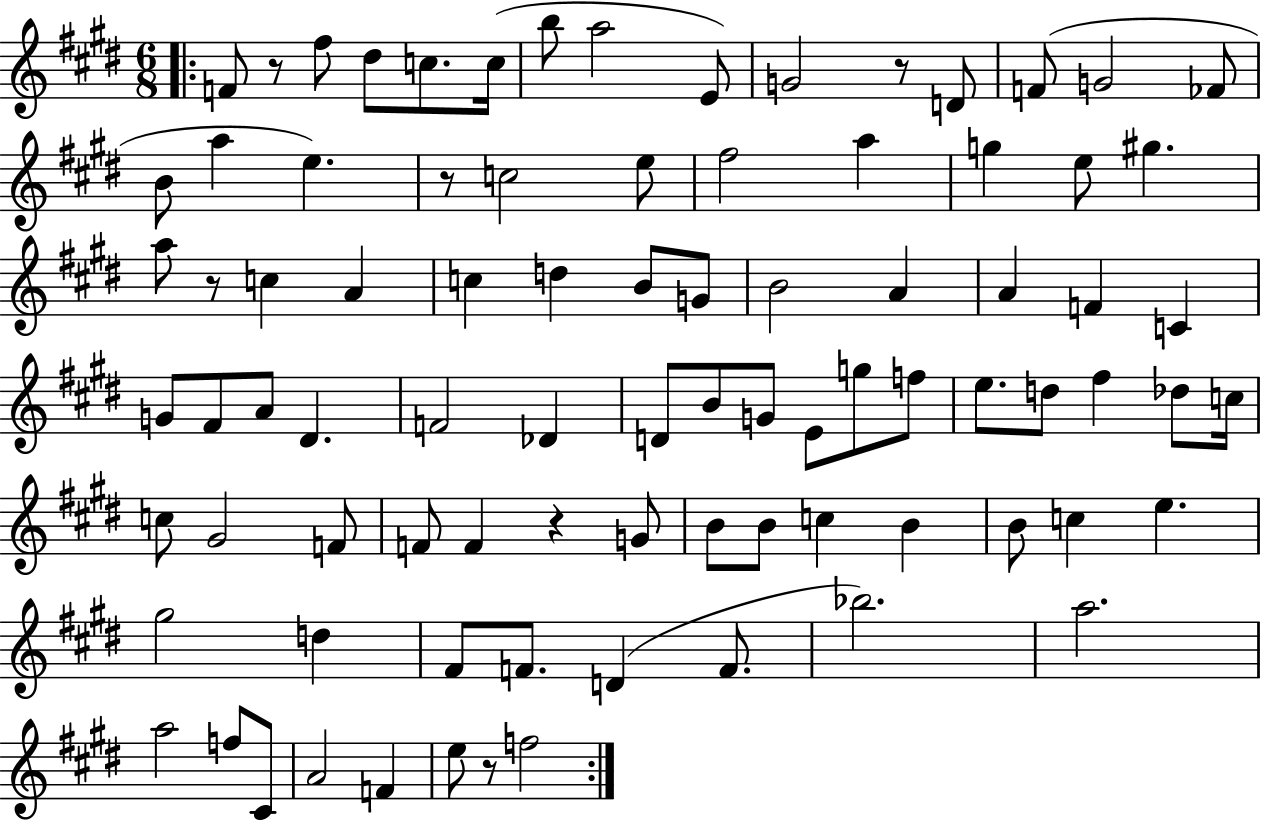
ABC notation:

X:1
T:
M:6/8
L:1/8
K:E
|: =F z ^f d =c3/2 (=c/2 | b a4 E) | =G4 z =D | (=F =G4 _F |
B a2 e3) | z =c4 e | f4 a2 | =g2 e ^g3 |
a z =c2 A2 | =c2 =d2 B =G | B4 A2 | A2 =F2 =C2 |
=G F A D3 | =F4 _D2 | =D B =G E =g =f | e3/2 =d f2 _d =c/2 |
=c G4 =F | =F =F2 z2 =G | B B =c2 B2 | B =c2 e3 |
g4 =d2 | F =F3/2 (=D2 =F3/2 | _b6) | a6 |
a4 =f C | A4 =F2 | e z =f4 :|